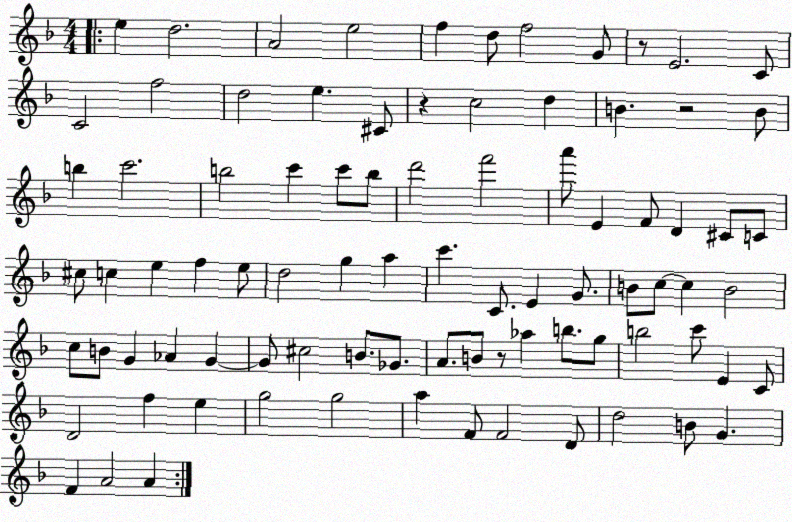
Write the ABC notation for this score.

X:1
T:
M:4/4
L:1/8
K:F
|: e2 d6 | A4 e4 | f2 d f4 G | z E6 C |
C4 f4 | d4 e3 ^C | z2 c4 d2 | =B3 z4 =B |
=b2 c'6 | =b4 c'2 c' =b | d'4 f'4 | a' E2 F D2 ^C =C |
^c =c2 e2 f2 e | d4 g2 a2 | c'3 C3/2 E2 G3/2 | =B c- c2 =B4 |
c =B G2 _A2 G2- | G ^c4 =B3/2 _G3/2 | A3/2 =B z _a2 =b3/2 g | =b4 c' E2 C |
D4 f2 e2 | g4 g4 | a2 F F4 D | d4 =B G3 |
F2 A4 A2 :|